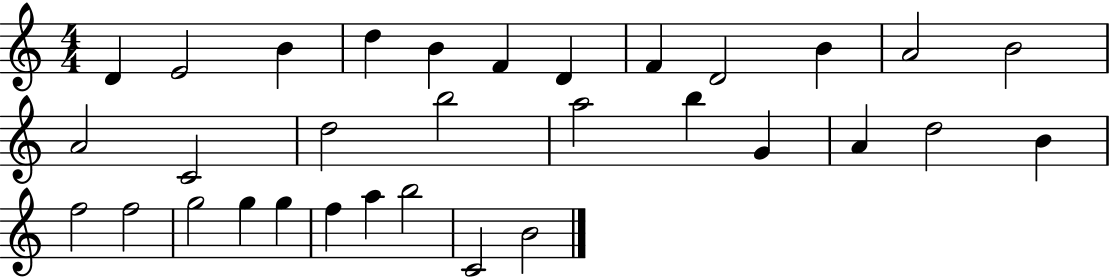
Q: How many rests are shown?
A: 0